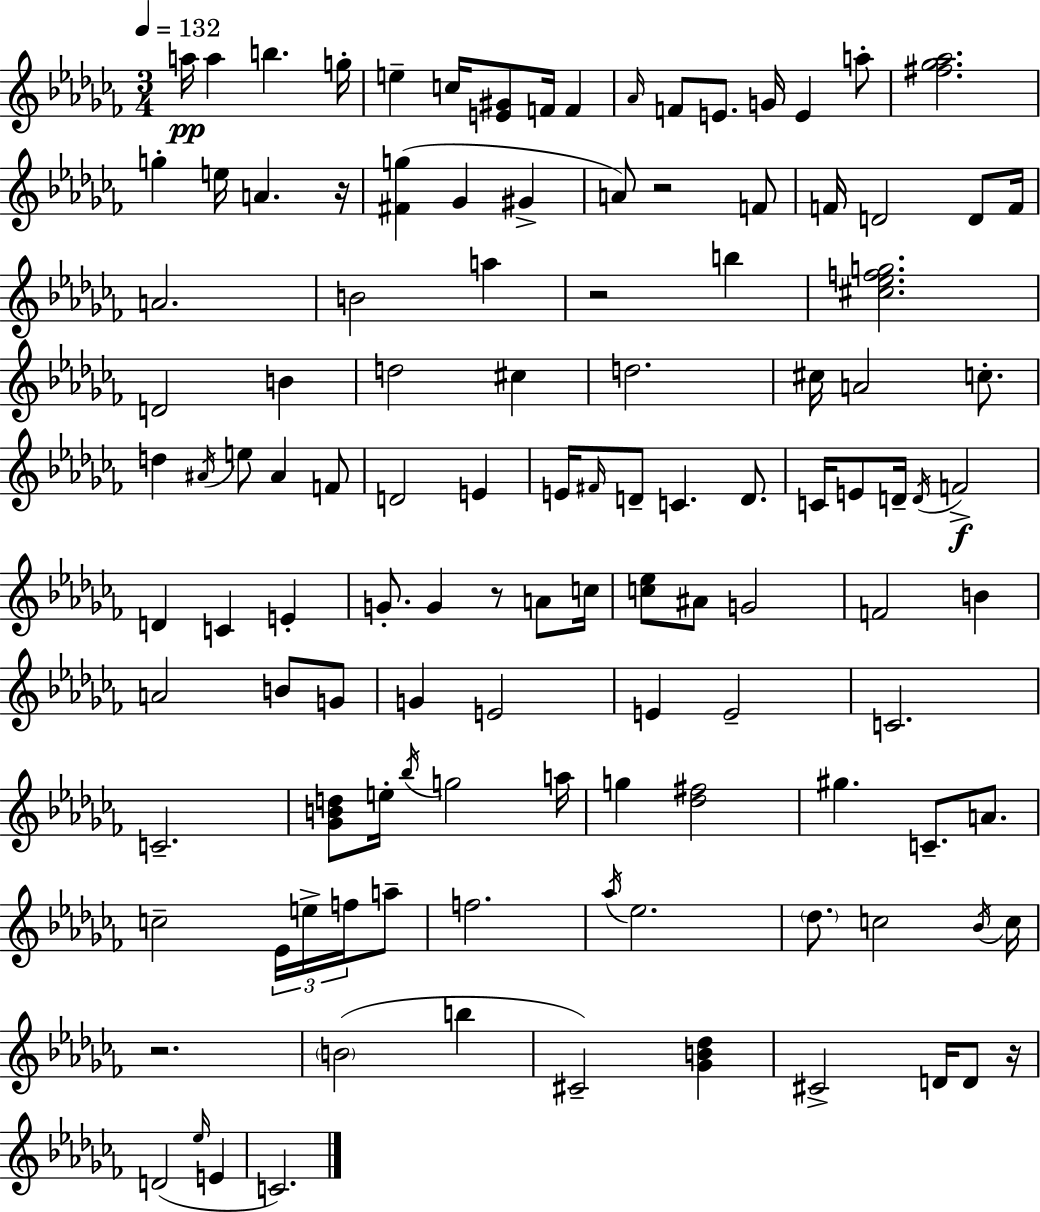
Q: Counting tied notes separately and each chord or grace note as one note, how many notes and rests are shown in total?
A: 118